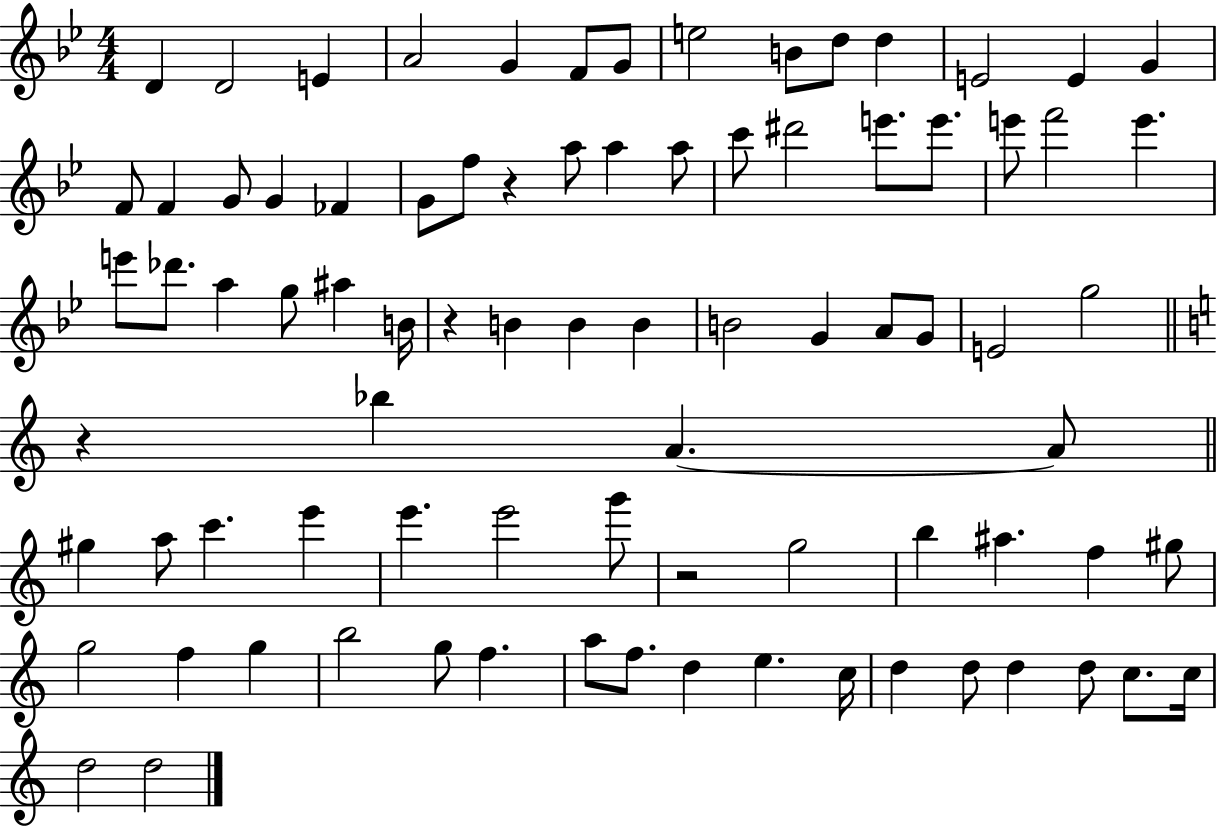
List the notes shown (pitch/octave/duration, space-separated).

D4/q D4/h E4/q A4/h G4/q F4/e G4/e E5/h B4/e D5/e D5/q E4/h E4/q G4/q F4/e F4/q G4/e G4/q Fb4/q G4/e F5/e R/q A5/e A5/q A5/e C6/e D#6/h E6/e. E6/e. E6/e F6/h E6/q. E6/e Db6/e. A5/q G5/e A#5/q B4/s R/q B4/q B4/q B4/q B4/h G4/q A4/e G4/e E4/h G5/h R/q Bb5/q A4/q. A4/e G#5/q A5/e C6/q. E6/q E6/q. E6/h G6/e R/h G5/h B5/q A#5/q. F5/q G#5/e G5/h F5/q G5/q B5/h G5/e F5/q. A5/e F5/e. D5/q E5/q. C5/s D5/q D5/e D5/q D5/e C5/e. C5/s D5/h D5/h